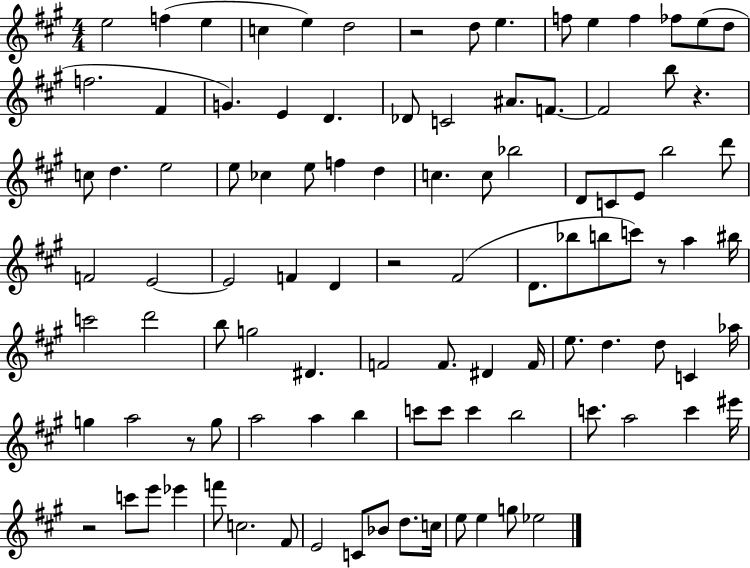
E5/h F5/q E5/q C5/q E5/q D5/h R/h D5/e E5/q. F5/e E5/q F5/q Fb5/e E5/e D5/e F5/h. F#4/q G4/q. E4/q D4/q. Db4/e C4/h A#4/e. F4/e. F4/h B5/e R/q. C5/e D5/q. E5/h E5/e Cb5/q E5/e F5/q D5/q C5/q. C5/e Bb5/h D4/e C4/e E4/e B5/h D6/e F4/h E4/h E4/h F4/q D4/q R/h F#4/h D4/e. Bb5/e B5/e C6/e R/e A5/q B#5/s C6/h D6/h B5/e G5/h D#4/q. F4/h F4/e. D#4/q F4/s E5/e. D5/q. D5/e C4/q Ab5/s G5/q A5/h R/e G5/e A5/h A5/q B5/q C6/e C6/e C6/q B5/h C6/e. A5/h C6/q E#6/s R/h C6/e E6/e Eb6/q F6/e C5/h. F#4/e E4/h C4/e Bb4/e D5/e. C5/s E5/e E5/q G5/e Eb5/h